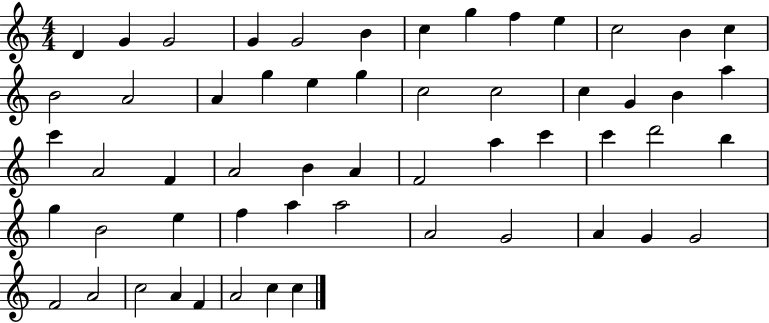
X:1
T:
M:4/4
L:1/8
K:C
D2 G2 G4 | G2 G4 B2 | c2 g2 f2 e2 | c4 B2 c2 |
B4 A4 | A2 g2 e2 g2 | c4 c4 | c2 G2 B2 a2 |
c'2 A4 F2 | A4 B2 A2 | F4 a2 c'2 | c'2 d'4 b2 |
g2 B4 e2 | f2 a2 a4 | A4 G4 | A2 G2 G4 |
F4 A4 | c4 A2 F2 | A4 c2 c2 |]